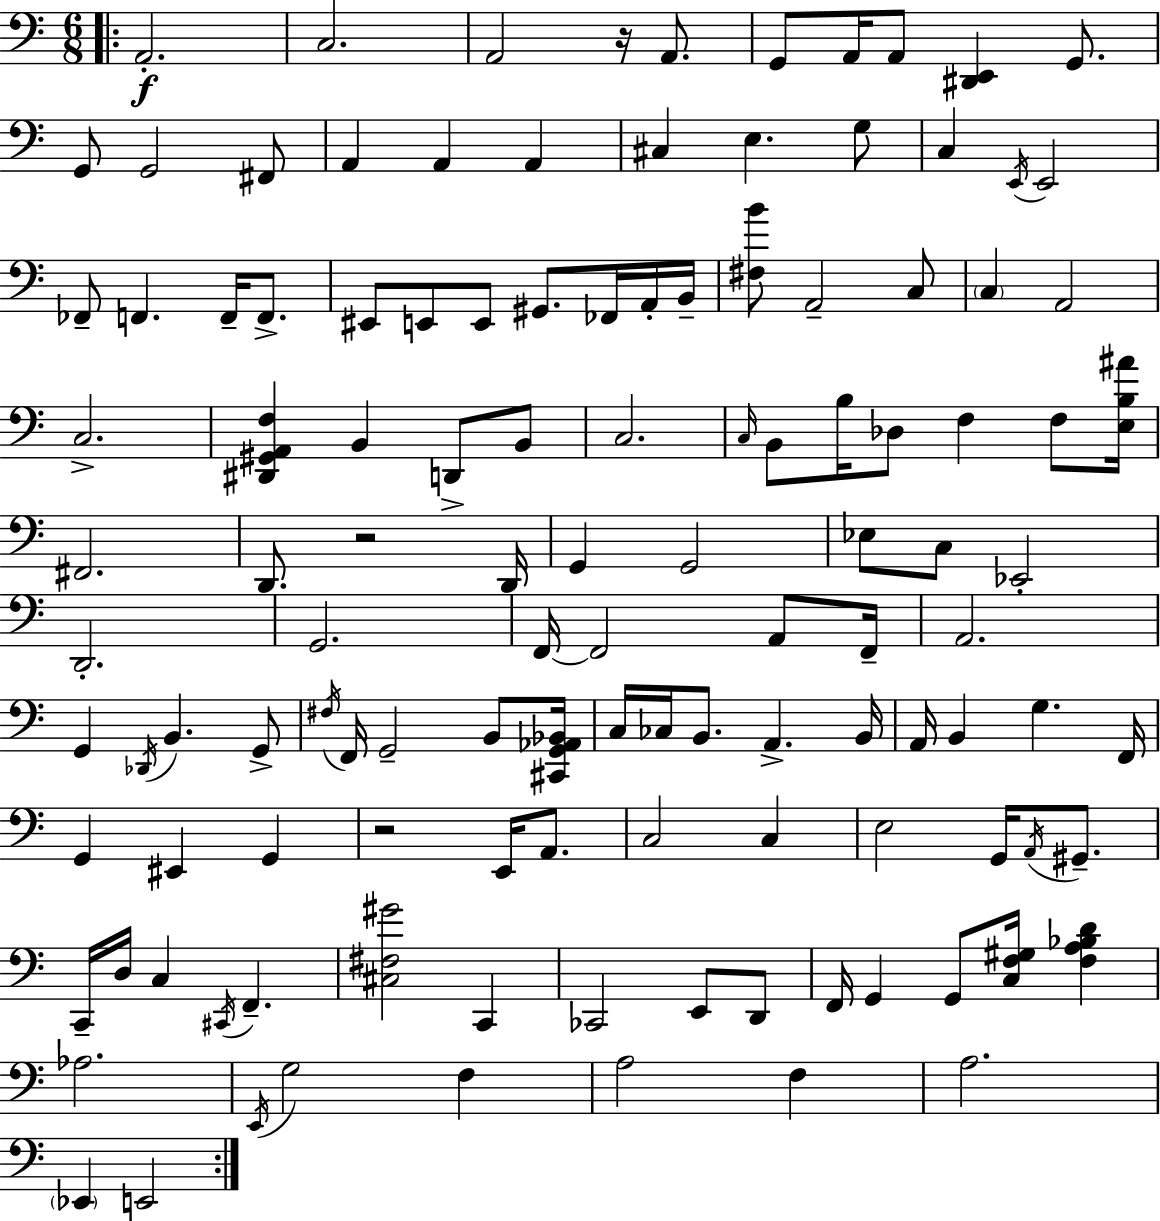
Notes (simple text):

A2/h. C3/h. A2/h R/s A2/e. G2/e A2/s A2/e [D#2,E2]/q G2/e. G2/e G2/h F#2/e A2/q A2/q A2/q C#3/q E3/q. G3/e C3/q {E2/s} E2/h Fb2/e F2/q. F2/s F2/e. E#2/e E2/e E2/e G#2/e. Fb2/s A2/s B2/s [F#3,B4]/e A2/h C3/e C3/q A2/h C3/h. [D#2,G#2,A2,F3]/q B2/q D2/e B2/e C3/h. {C3/s} B2/e B3/s Db3/e F3/q F3/e [E3,B3,A#4]/s F#2/h. D2/e. R/h D2/s G2/q G2/h Eb3/e C3/e Eb2/h D2/h. G2/h. F2/s F2/h A2/e F2/s A2/h. G2/q {Db2/s} B2/q. G2/e {F#3/s} F2/s G2/h B2/e [C#2,G2,Ab2,Bb2]/s C3/s Cb3/s B2/e. A2/q. B2/s A2/s B2/q G3/q. F2/s G2/q E#2/q G2/q R/h E2/s A2/e. C3/h C3/q E3/h G2/s {A2/s} G#2/e. C2/s D3/s C3/q {C#2/s} F2/q. [C#3,F#3,G#4]/h C2/q Cb2/h E2/e D2/e F2/s G2/q G2/e [C3,F3,G#3]/s [F3,A3,Bb3,D4]/q Ab3/h. {E2/s} G3/h F3/q A3/h F3/q A3/h. Eb2/q E2/h